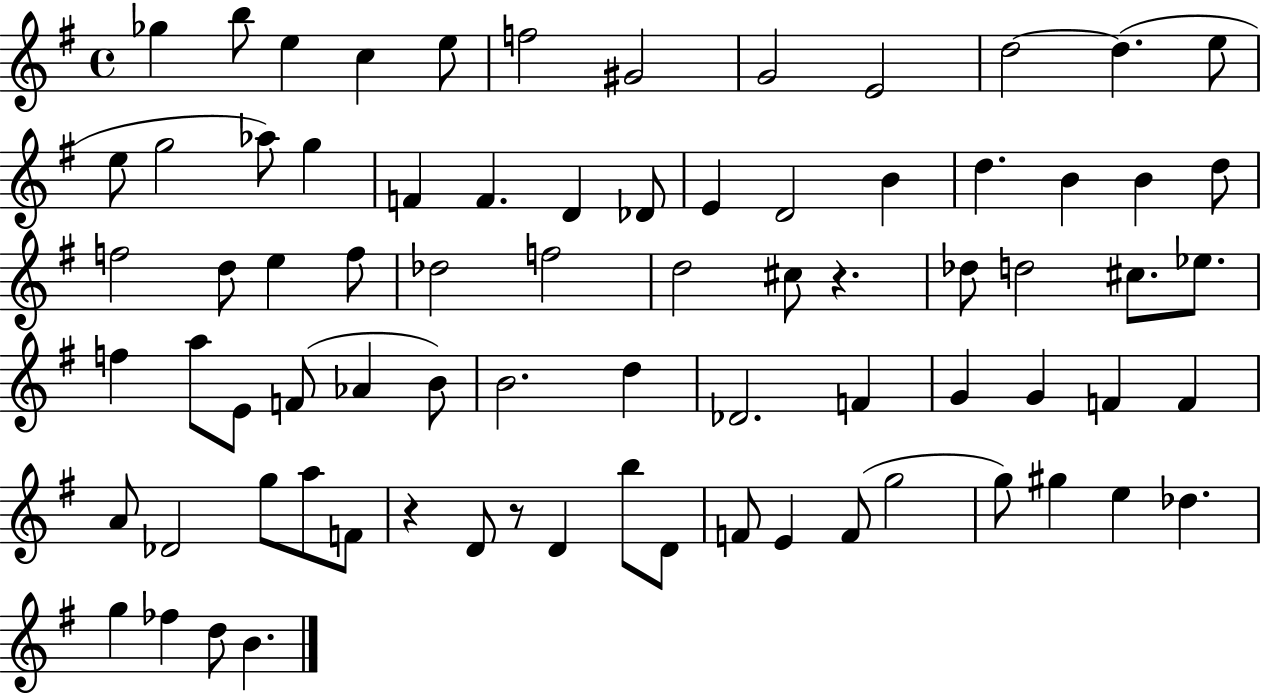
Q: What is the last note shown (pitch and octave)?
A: B4